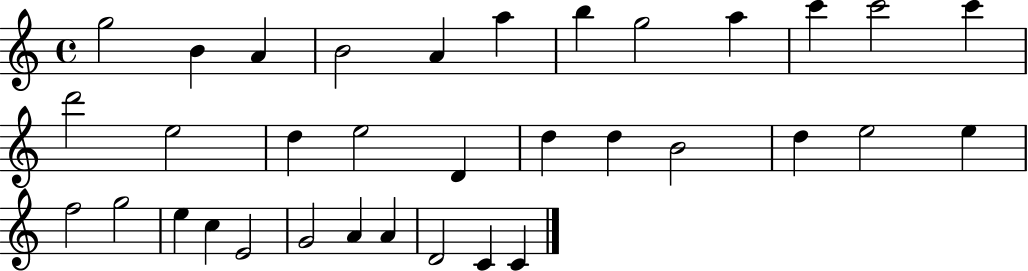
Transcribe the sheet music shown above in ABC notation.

X:1
T:
M:C
L:1/8
K:C
g4 B2 A2 | B4 A2 a2 | b2 g4 a2 | c'2 c'4 c'2 |
d'4 e4 | d2 e4 D2 | d2 d2 B4 | d2 e4 e2 |
f4 g4 | e2 c2 E4 | G4 A2 A2 | D4 C2 C2 |]